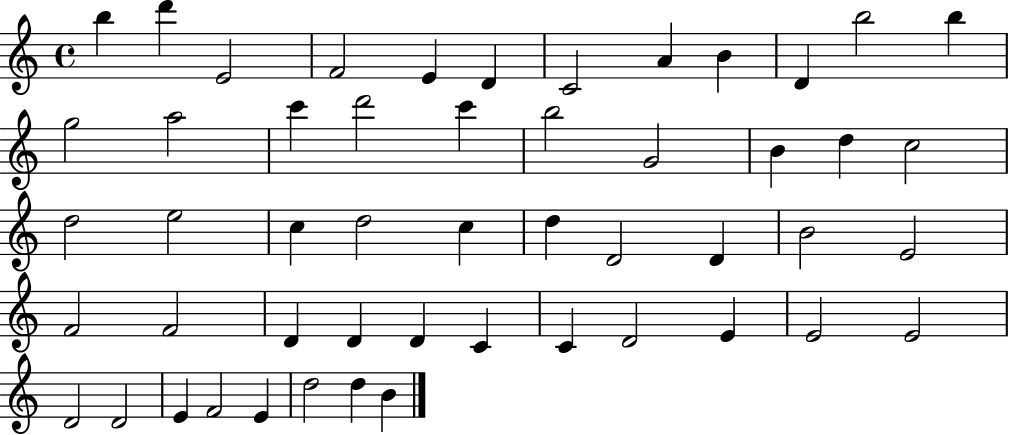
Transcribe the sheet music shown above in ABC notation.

X:1
T:
M:C
L:1/8
K:C
b2 d'2 E4 | F4 E2 D2 | C4 A2 B2 | D2 b4 b2 |
g4 a4 | c'2 d'4 c'2 | b4 G4 | B2 d2 c4 |
d4 e4 | c2 d4 c2 | d2 D4 D2 | B4 E4 |
F4 F4 | D2 D2 D2 C2 | C2 D4 E2 | E4 E4 |
D4 D4 | E2 F4 E2 | d4 d2 B2 |]